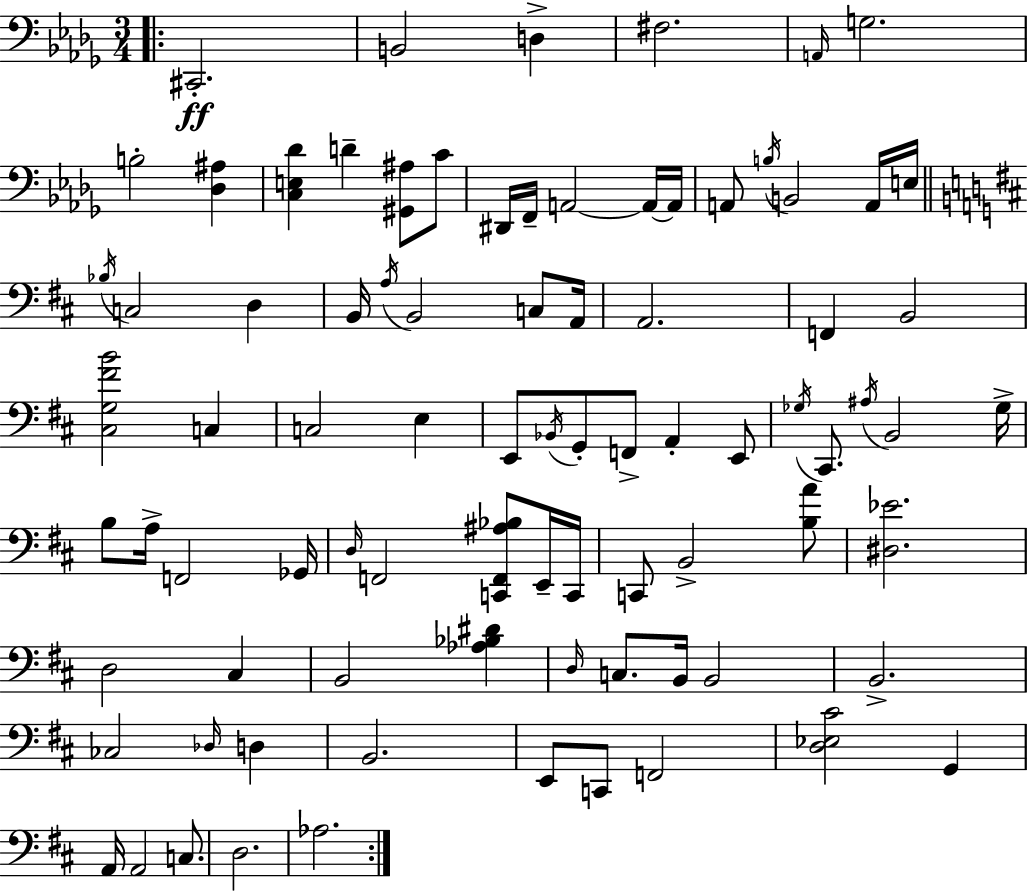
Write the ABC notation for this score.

X:1
T:
M:3/4
L:1/8
K:Bbm clef=bass
|: !ff!.^C,,6 | =B,,4 !accent!=D,2 | ^F,6 | {=A,,/2} =G,6 |
.=B,4 [D,^A,]2 | [C,=E,D]2 !tenuto!=D2 [^G,,^A,] C | ^D,,/2 !tenuto!F,,/2 =A,,4- =A,,/2- =A,,/2 | =A,, {/=B,/2} =B,,4 =A,,/2 =E,/2 ||
K:D clef=bass
{/_B,/2} =C,4 D,2 | B,,/2 {/A,/2} B,,4 =C, A,,/2 | A,,6 | =F,,2 B,,4 |
[C,G,FB]4 =C,2 | =C,4 E,2 | E,, {/_B,,/2} .G,, !accent!=F,, .A,,2 E,, | {/_G,/2} C,,3/2 {/^A,/2} B,,4 !accent!_G,/2 |
B, !accent!A,/2 =F,,4 _G,,/2 | {D,/2} =F,,4 [=C,,=F,,^A,_B,] !tenuto!E,,/2 =C,,/2 | =C,, !accent!B,,4 [B,A] | [^D,_E]6 |
D,4 C,2 | B,,4 [_A,_B,^D]2 | {D,/2} =C,3/2 B,,/2 B,,4 | !accent!B,,6 |
_C,4 {_D,/2} =D,2 | B,,6 | E,, =C,, =F,,4 | [D,_E,C]4 G,,2 |
A,,/2 A,,4 =C,3/2 | D,6 | _A,6 :|